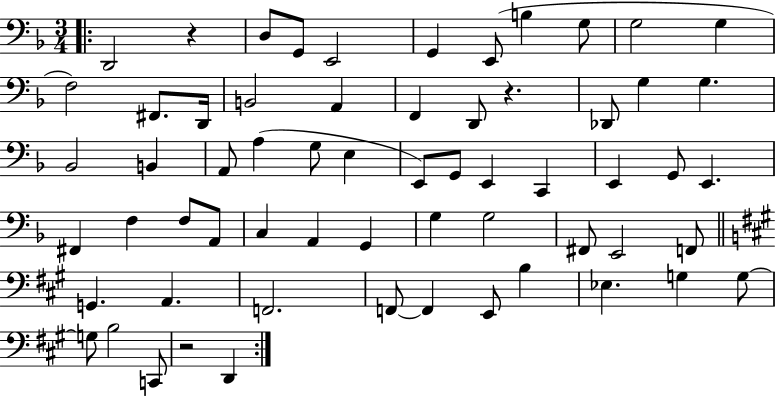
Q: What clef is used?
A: bass